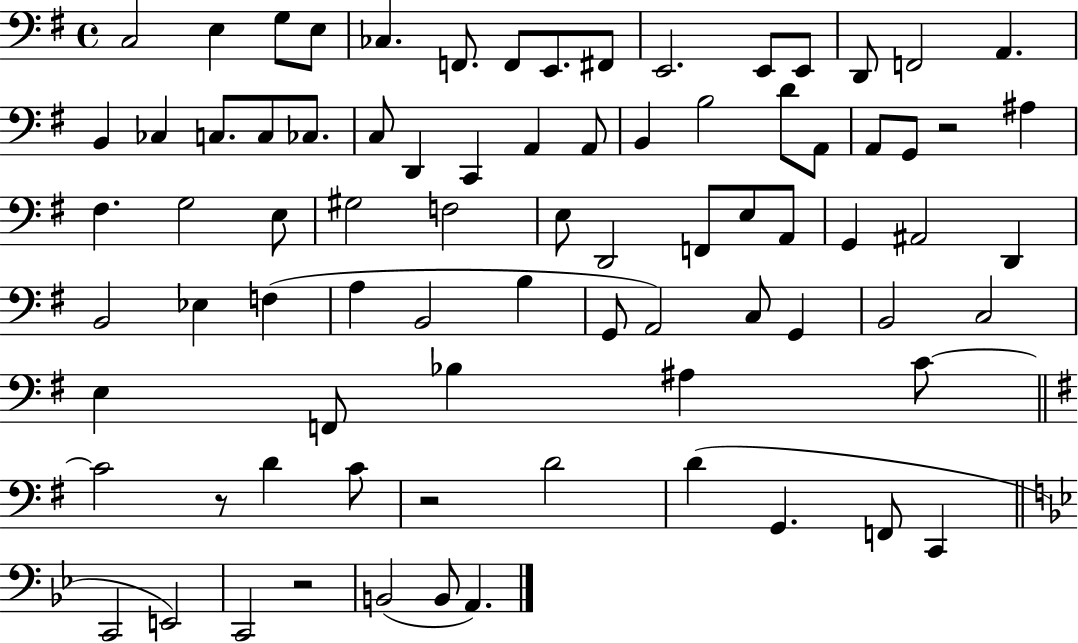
X:1
T:
M:C
L:1/8
K:G clef=bass
C,4 E,2 G, E, | _C,3 =F,,3/2 =F,, E,,3/2 ^F,, | E,,6 E,, E,, | D,, =F,,4 A,,3 |
B,,2 _C,2 =C,3/2 =C, _C,3/2 | C, D,,2 C,,2 A,,2 A,, | B,,2 B,4 D A,, | A,, G,, z4 ^A,2 |
F,3 G,4 E, | ^G,4 =F,4 | E, D,,4 =F,, E, A,, | G,,2 ^A,,4 D,,2 |
B,,4 _E,2 (=F,2 | A,2 B,,4 B,2 | G,, A,,4) C, G,,2 | B,,4 C,4 |
E,2 =F,, _B,2 ^A,2 C- ||
K:G clef=bass
C4 z D2 C | z4 D4 | (D2 G,,3 =F,, C,,2 ||
K:Bb clef=bass
C,,4 =E,,4) | C,,4 z4 | (=B,,4 =B,, A,,3) |]